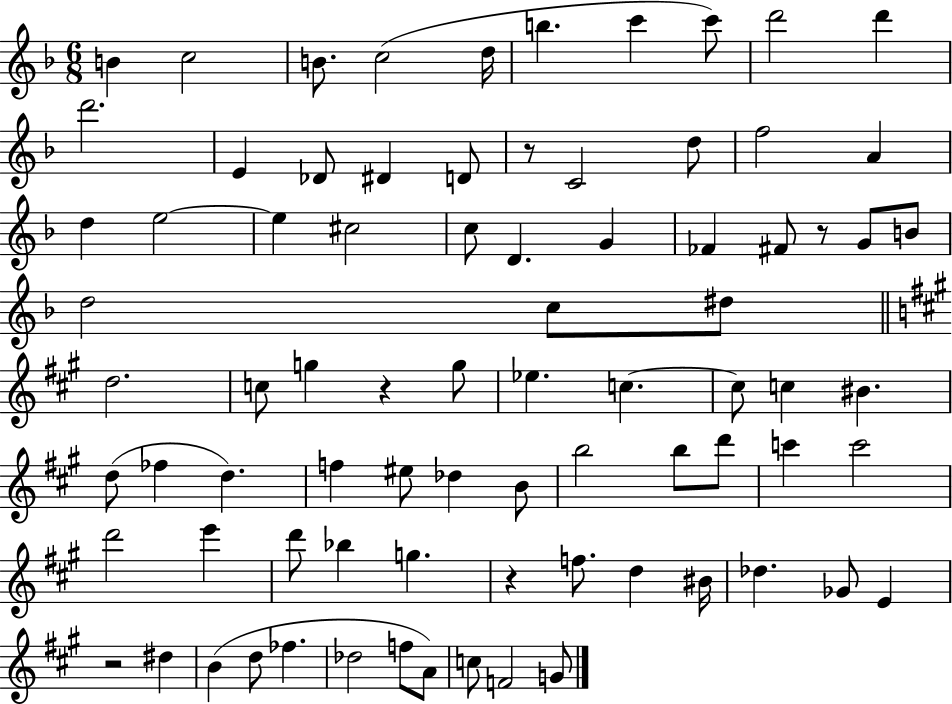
B4/q C5/h B4/e. C5/h D5/s B5/q. C6/q C6/e D6/h D6/q D6/h. E4/q Db4/e D#4/q D4/e R/e C4/h D5/e F5/h A4/q D5/q E5/h E5/q C#5/h C5/e D4/q. G4/q Fb4/q F#4/e R/e G4/e B4/e D5/h C5/e D#5/e D5/h. C5/e G5/q R/q G5/e Eb5/q. C5/q. C5/e C5/q B#4/q. D5/e Fb5/q D5/q. F5/q E#5/e Db5/q B4/e B5/h B5/e D6/e C6/q C6/h D6/h E6/q D6/e Bb5/q G5/q. R/q F5/e. D5/q B#4/s Db5/q. Gb4/e E4/q R/h D#5/q B4/q D5/e Fb5/q. Db5/h F5/e A4/e C5/e F4/h G4/e